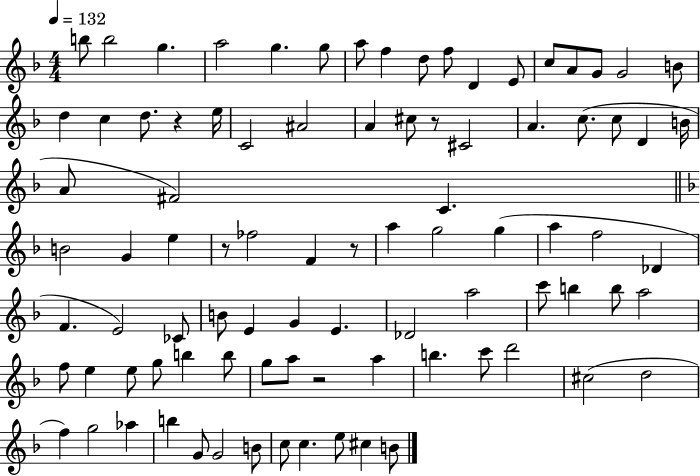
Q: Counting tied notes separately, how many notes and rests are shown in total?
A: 89